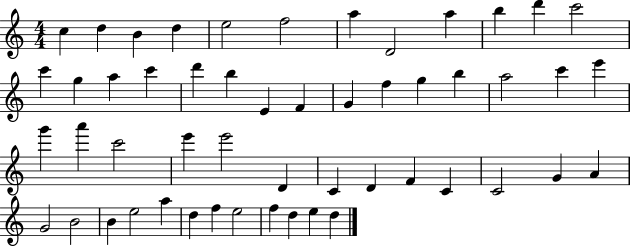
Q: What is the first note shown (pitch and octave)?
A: C5